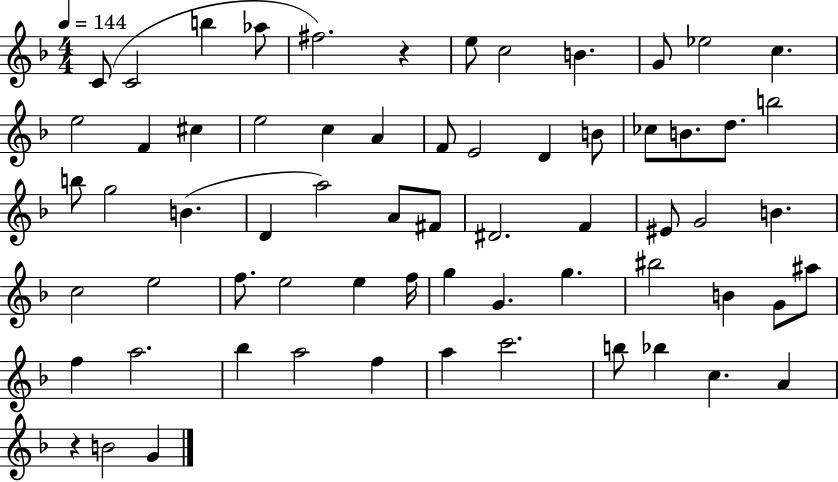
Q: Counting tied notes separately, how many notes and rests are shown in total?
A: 65